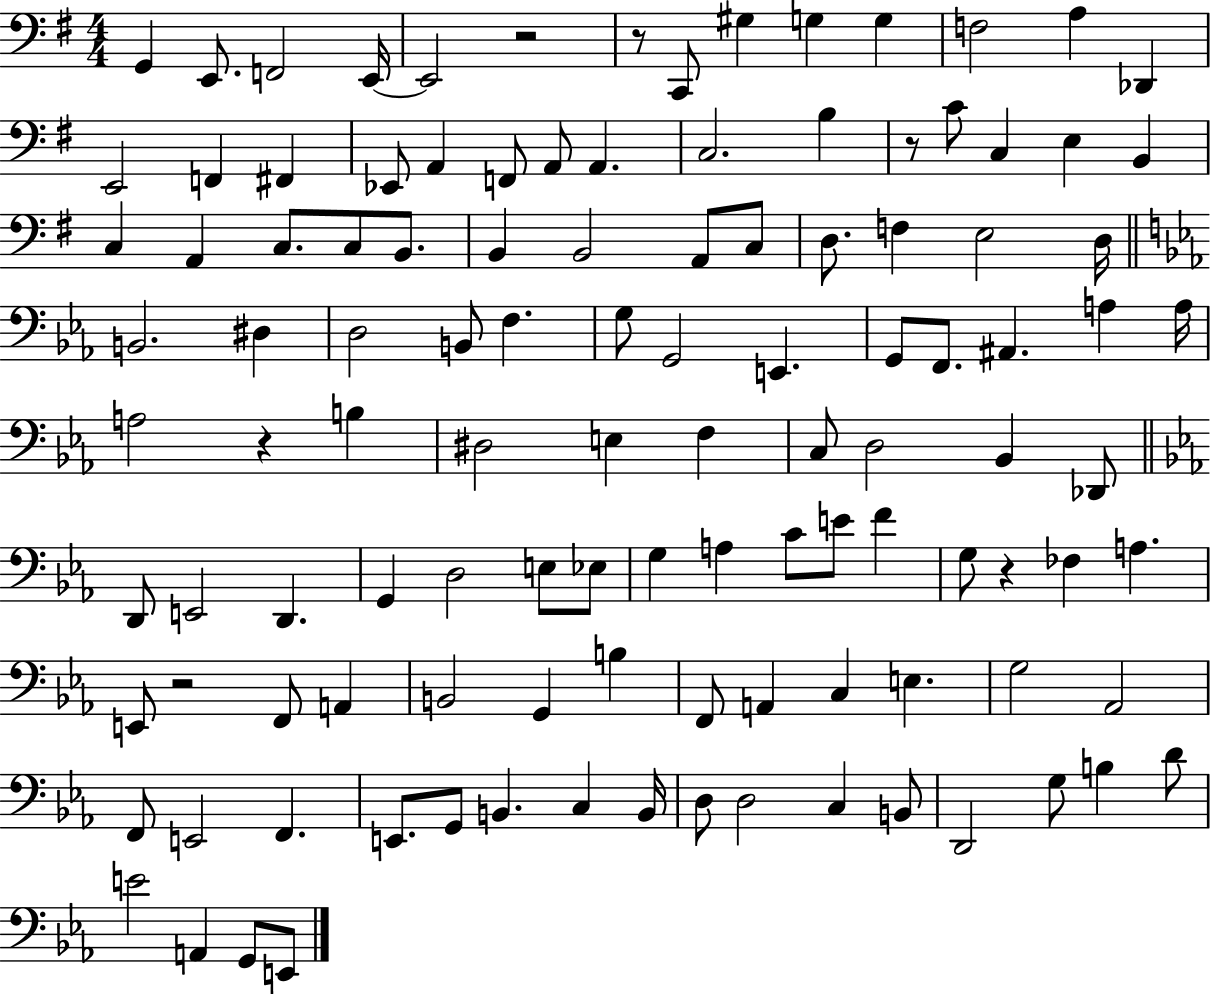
G2/q E2/e. F2/h E2/s E2/h R/h R/e C2/e G#3/q G3/q G3/q F3/h A3/q Db2/q E2/h F2/q F#2/q Eb2/e A2/q F2/e A2/e A2/q. C3/h. B3/q R/e C4/e C3/q E3/q B2/q C3/q A2/q C3/e. C3/e B2/e. B2/q B2/h A2/e C3/e D3/e. F3/q E3/h D3/s B2/h. D#3/q D3/h B2/e F3/q. G3/e G2/h E2/q. G2/e F2/e. A#2/q. A3/q A3/s A3/h R/q B3/q D#3/h E3/q F3/q C3/e D3/h Bb2/q Db2/e D2/e E2/h D2/q. G2/q D3/h E3/e Eb3/e G3/q A3/q C4/e E4/e F4/q G3/e R/q Fb3/q A3/q. E2/e R/h F2/e A2/q B2/h G2/q B3/q F2/e A2/q C3/q E3/q. G3/h Ab2/h F2/e E2/h F2/q. E2/e. G2/e B2/q. C3/q B2/s D3/e D3/h C3/q B2/e D2/h G3/e B3/q D4/e E4/h A2/q G2/e E2/e